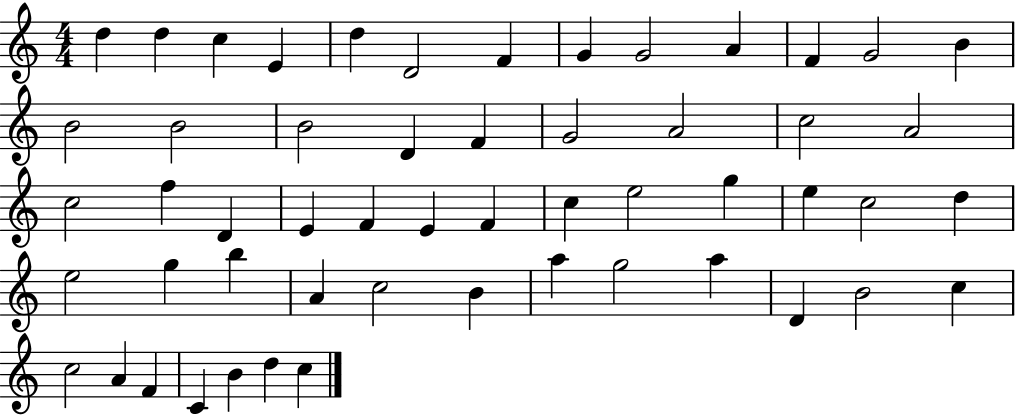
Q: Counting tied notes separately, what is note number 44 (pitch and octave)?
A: A5